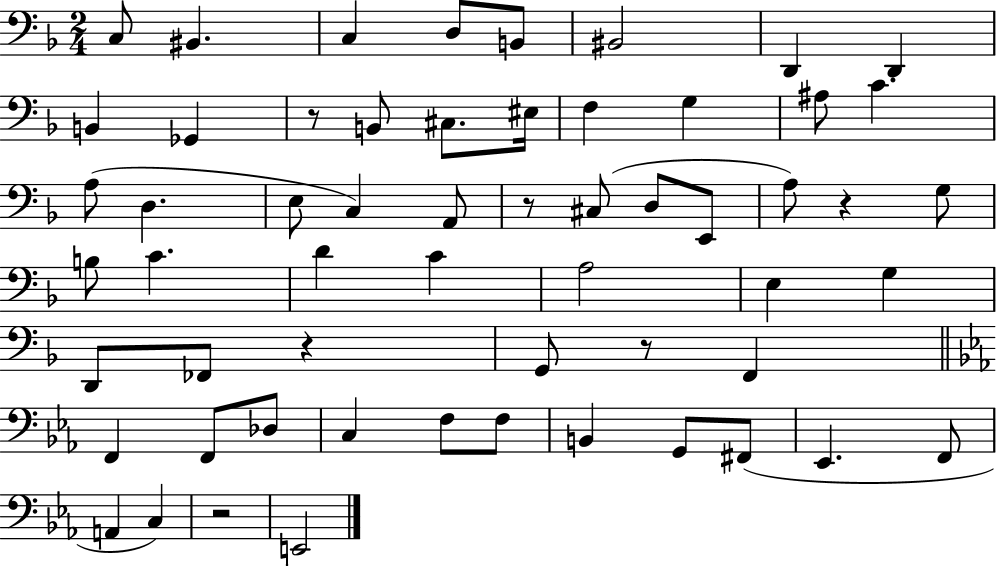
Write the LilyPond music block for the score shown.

{
  \clef bass
  \numericTimeSignature
  \time 2/4
  \key f \major
  c8 bis,4. | c4 d8 b,8 | bis,2 | d,4 d,4 | \break b,4 ges,4 | r8 b,8 cis8. eis16 | f4 g4 | ais8 c'4. | \break a8( d4. | e8 c4) a,8 | r8 cis8( d8 e,8 | a8) r4 g8 | \break b8 c'4. | d'4 c'4 | a2 | e4 g4 | \break d,8 fes,8 r4 | g,8 r8 f,4 | \bar "||" \break \key c \minor f,4 f,8 des8 | c4 f8 f8 | b,4 g,8 fis,8( | ees,4. f,8 | \break a,4 c4) | r2 | e,2 | \bar "|."
}